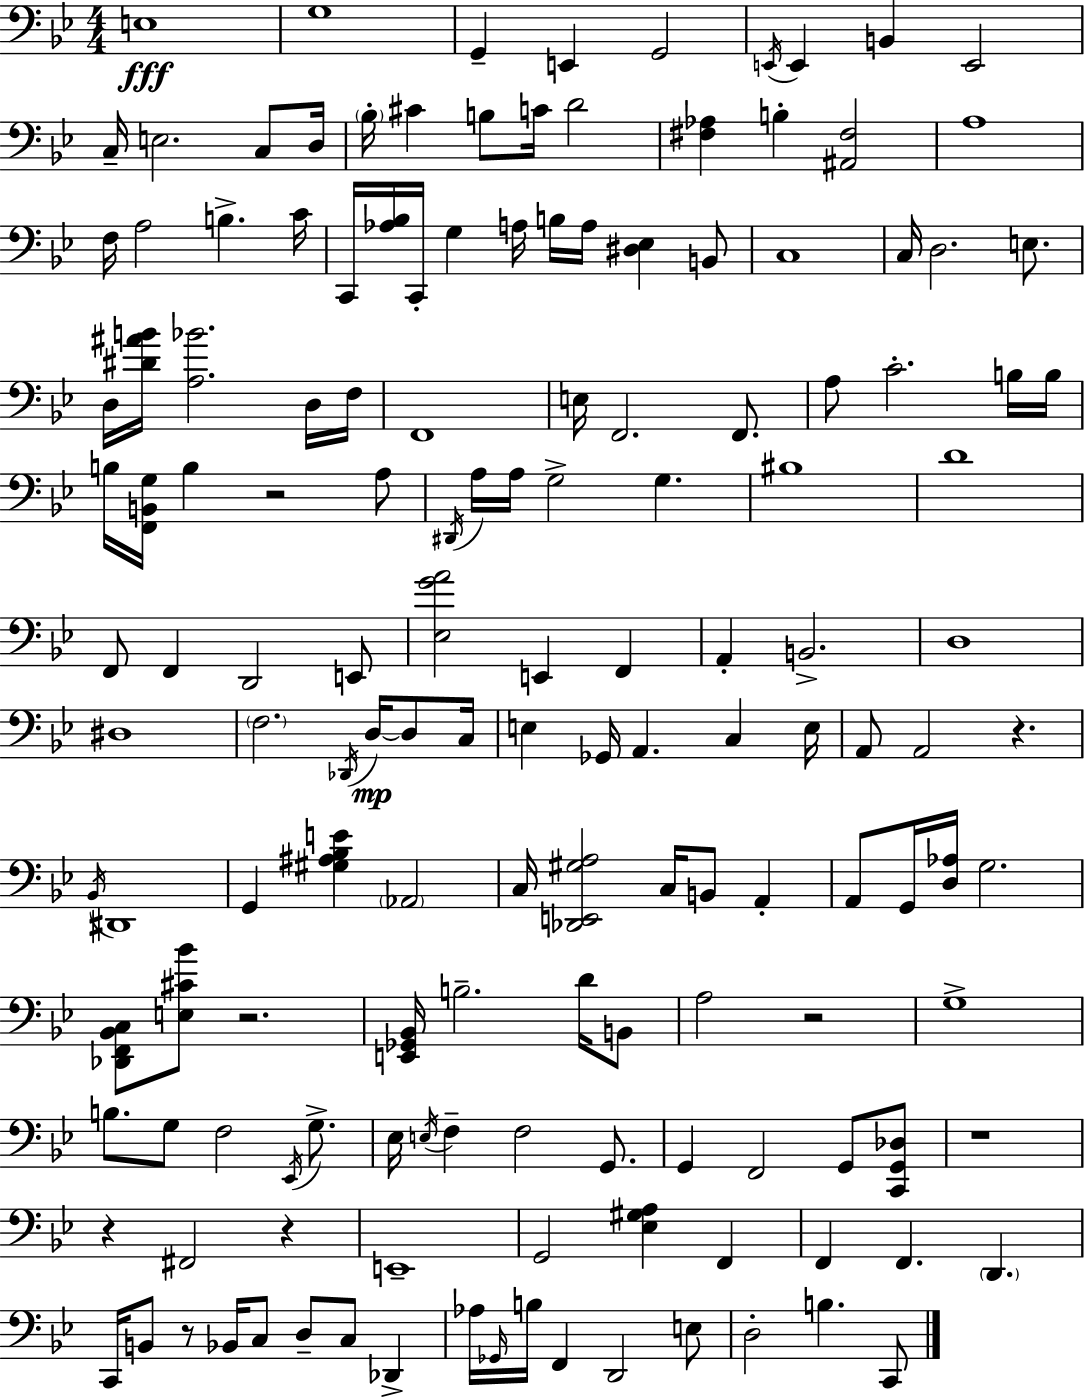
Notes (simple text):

E3/w G3/w G2/q E2/q G2/h {E2/s} E2/q B2/q E2/h C3/s E3/h. C3/e D3/s Bb3/s C#4/q B3/e C4/s D4/h [F#3,Ab3]/q B3/q [A#2,F#3]/h A3/w F3/s A3/h B3/q. C4/s C2/s [Ab3,Bb3]/s C2/s G3/q A3/s B3/s A3/s [D#3,Eb3]/q B2/e C3/w C3/s D3/h. E3/e. D3/s [D#4,A#4,B4]/s [A3,Bb4]/h. D3/s F3/s F2/w E3/s F2/h. F2/e. A3/e C4/h. B3/s B3/s B3/s [F2,B2,G3]/s B3/q R/h A3/e {D#2/s} A3/s A3/s G3/h G3/q. B#3/w D4/w F2/e F2/q D2/h E2/e [Eb3,G4,A4]/h E2/q F2/q A2/q B2/h. D3/w D#3/w F3/h. {Db2/s} D3/s D3/e C3/s E3/q Gb2/s A2/q. C3/q E3/s A2/e A2/h R/q. {Bb2/s} D#2/w G2/q [G#3,A#3,Bb3,E4]/q Ab2/h C3/s [Db2,E2,G#3,A3]/h C3/s B2/e A2/q A2/e G2/s [D3,Ab3]/s G3/h. [Db2,F2,Bb2,C3]/e [E3,C#4,Bb4]/e R/h. [E2,Gb2,Bb2]/s B3/h. D4/s B2/e A3/h R/h G3/w B3/e. G3/e F3/h {Eb2/s} G3/e. Eb3/s {E3/s} F3/q F3/h G2/e. G2/q F2/h G2/e [C2,G2,Db3]/e R/w R/q F#2/h R/q E2/w G2/h [Eb3,G#3,A3]/q F2/q F2/q F2/q. D2/q. C2/s B2/e R/e Bb2/s C3/e D3/e C3/e Db2/q Ab3/s {Gb2/s} B3/s F2/q D2/h E3/e D3/h B3/q. C2/e